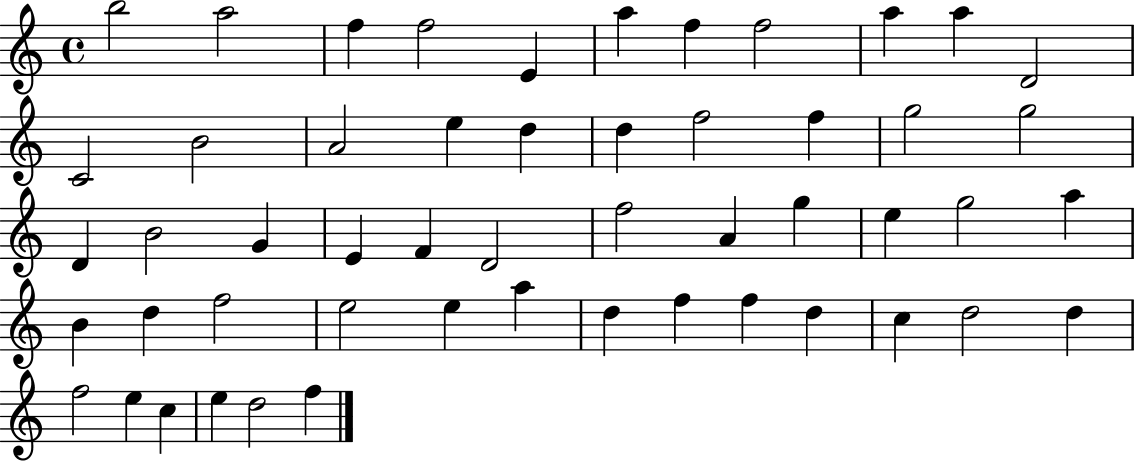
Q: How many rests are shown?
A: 0